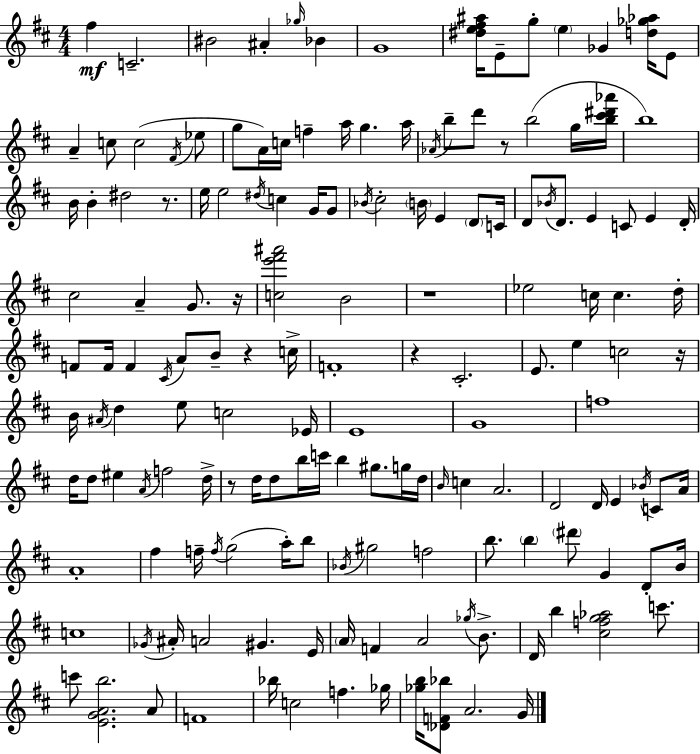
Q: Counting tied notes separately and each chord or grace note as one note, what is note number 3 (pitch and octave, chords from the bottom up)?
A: B#4